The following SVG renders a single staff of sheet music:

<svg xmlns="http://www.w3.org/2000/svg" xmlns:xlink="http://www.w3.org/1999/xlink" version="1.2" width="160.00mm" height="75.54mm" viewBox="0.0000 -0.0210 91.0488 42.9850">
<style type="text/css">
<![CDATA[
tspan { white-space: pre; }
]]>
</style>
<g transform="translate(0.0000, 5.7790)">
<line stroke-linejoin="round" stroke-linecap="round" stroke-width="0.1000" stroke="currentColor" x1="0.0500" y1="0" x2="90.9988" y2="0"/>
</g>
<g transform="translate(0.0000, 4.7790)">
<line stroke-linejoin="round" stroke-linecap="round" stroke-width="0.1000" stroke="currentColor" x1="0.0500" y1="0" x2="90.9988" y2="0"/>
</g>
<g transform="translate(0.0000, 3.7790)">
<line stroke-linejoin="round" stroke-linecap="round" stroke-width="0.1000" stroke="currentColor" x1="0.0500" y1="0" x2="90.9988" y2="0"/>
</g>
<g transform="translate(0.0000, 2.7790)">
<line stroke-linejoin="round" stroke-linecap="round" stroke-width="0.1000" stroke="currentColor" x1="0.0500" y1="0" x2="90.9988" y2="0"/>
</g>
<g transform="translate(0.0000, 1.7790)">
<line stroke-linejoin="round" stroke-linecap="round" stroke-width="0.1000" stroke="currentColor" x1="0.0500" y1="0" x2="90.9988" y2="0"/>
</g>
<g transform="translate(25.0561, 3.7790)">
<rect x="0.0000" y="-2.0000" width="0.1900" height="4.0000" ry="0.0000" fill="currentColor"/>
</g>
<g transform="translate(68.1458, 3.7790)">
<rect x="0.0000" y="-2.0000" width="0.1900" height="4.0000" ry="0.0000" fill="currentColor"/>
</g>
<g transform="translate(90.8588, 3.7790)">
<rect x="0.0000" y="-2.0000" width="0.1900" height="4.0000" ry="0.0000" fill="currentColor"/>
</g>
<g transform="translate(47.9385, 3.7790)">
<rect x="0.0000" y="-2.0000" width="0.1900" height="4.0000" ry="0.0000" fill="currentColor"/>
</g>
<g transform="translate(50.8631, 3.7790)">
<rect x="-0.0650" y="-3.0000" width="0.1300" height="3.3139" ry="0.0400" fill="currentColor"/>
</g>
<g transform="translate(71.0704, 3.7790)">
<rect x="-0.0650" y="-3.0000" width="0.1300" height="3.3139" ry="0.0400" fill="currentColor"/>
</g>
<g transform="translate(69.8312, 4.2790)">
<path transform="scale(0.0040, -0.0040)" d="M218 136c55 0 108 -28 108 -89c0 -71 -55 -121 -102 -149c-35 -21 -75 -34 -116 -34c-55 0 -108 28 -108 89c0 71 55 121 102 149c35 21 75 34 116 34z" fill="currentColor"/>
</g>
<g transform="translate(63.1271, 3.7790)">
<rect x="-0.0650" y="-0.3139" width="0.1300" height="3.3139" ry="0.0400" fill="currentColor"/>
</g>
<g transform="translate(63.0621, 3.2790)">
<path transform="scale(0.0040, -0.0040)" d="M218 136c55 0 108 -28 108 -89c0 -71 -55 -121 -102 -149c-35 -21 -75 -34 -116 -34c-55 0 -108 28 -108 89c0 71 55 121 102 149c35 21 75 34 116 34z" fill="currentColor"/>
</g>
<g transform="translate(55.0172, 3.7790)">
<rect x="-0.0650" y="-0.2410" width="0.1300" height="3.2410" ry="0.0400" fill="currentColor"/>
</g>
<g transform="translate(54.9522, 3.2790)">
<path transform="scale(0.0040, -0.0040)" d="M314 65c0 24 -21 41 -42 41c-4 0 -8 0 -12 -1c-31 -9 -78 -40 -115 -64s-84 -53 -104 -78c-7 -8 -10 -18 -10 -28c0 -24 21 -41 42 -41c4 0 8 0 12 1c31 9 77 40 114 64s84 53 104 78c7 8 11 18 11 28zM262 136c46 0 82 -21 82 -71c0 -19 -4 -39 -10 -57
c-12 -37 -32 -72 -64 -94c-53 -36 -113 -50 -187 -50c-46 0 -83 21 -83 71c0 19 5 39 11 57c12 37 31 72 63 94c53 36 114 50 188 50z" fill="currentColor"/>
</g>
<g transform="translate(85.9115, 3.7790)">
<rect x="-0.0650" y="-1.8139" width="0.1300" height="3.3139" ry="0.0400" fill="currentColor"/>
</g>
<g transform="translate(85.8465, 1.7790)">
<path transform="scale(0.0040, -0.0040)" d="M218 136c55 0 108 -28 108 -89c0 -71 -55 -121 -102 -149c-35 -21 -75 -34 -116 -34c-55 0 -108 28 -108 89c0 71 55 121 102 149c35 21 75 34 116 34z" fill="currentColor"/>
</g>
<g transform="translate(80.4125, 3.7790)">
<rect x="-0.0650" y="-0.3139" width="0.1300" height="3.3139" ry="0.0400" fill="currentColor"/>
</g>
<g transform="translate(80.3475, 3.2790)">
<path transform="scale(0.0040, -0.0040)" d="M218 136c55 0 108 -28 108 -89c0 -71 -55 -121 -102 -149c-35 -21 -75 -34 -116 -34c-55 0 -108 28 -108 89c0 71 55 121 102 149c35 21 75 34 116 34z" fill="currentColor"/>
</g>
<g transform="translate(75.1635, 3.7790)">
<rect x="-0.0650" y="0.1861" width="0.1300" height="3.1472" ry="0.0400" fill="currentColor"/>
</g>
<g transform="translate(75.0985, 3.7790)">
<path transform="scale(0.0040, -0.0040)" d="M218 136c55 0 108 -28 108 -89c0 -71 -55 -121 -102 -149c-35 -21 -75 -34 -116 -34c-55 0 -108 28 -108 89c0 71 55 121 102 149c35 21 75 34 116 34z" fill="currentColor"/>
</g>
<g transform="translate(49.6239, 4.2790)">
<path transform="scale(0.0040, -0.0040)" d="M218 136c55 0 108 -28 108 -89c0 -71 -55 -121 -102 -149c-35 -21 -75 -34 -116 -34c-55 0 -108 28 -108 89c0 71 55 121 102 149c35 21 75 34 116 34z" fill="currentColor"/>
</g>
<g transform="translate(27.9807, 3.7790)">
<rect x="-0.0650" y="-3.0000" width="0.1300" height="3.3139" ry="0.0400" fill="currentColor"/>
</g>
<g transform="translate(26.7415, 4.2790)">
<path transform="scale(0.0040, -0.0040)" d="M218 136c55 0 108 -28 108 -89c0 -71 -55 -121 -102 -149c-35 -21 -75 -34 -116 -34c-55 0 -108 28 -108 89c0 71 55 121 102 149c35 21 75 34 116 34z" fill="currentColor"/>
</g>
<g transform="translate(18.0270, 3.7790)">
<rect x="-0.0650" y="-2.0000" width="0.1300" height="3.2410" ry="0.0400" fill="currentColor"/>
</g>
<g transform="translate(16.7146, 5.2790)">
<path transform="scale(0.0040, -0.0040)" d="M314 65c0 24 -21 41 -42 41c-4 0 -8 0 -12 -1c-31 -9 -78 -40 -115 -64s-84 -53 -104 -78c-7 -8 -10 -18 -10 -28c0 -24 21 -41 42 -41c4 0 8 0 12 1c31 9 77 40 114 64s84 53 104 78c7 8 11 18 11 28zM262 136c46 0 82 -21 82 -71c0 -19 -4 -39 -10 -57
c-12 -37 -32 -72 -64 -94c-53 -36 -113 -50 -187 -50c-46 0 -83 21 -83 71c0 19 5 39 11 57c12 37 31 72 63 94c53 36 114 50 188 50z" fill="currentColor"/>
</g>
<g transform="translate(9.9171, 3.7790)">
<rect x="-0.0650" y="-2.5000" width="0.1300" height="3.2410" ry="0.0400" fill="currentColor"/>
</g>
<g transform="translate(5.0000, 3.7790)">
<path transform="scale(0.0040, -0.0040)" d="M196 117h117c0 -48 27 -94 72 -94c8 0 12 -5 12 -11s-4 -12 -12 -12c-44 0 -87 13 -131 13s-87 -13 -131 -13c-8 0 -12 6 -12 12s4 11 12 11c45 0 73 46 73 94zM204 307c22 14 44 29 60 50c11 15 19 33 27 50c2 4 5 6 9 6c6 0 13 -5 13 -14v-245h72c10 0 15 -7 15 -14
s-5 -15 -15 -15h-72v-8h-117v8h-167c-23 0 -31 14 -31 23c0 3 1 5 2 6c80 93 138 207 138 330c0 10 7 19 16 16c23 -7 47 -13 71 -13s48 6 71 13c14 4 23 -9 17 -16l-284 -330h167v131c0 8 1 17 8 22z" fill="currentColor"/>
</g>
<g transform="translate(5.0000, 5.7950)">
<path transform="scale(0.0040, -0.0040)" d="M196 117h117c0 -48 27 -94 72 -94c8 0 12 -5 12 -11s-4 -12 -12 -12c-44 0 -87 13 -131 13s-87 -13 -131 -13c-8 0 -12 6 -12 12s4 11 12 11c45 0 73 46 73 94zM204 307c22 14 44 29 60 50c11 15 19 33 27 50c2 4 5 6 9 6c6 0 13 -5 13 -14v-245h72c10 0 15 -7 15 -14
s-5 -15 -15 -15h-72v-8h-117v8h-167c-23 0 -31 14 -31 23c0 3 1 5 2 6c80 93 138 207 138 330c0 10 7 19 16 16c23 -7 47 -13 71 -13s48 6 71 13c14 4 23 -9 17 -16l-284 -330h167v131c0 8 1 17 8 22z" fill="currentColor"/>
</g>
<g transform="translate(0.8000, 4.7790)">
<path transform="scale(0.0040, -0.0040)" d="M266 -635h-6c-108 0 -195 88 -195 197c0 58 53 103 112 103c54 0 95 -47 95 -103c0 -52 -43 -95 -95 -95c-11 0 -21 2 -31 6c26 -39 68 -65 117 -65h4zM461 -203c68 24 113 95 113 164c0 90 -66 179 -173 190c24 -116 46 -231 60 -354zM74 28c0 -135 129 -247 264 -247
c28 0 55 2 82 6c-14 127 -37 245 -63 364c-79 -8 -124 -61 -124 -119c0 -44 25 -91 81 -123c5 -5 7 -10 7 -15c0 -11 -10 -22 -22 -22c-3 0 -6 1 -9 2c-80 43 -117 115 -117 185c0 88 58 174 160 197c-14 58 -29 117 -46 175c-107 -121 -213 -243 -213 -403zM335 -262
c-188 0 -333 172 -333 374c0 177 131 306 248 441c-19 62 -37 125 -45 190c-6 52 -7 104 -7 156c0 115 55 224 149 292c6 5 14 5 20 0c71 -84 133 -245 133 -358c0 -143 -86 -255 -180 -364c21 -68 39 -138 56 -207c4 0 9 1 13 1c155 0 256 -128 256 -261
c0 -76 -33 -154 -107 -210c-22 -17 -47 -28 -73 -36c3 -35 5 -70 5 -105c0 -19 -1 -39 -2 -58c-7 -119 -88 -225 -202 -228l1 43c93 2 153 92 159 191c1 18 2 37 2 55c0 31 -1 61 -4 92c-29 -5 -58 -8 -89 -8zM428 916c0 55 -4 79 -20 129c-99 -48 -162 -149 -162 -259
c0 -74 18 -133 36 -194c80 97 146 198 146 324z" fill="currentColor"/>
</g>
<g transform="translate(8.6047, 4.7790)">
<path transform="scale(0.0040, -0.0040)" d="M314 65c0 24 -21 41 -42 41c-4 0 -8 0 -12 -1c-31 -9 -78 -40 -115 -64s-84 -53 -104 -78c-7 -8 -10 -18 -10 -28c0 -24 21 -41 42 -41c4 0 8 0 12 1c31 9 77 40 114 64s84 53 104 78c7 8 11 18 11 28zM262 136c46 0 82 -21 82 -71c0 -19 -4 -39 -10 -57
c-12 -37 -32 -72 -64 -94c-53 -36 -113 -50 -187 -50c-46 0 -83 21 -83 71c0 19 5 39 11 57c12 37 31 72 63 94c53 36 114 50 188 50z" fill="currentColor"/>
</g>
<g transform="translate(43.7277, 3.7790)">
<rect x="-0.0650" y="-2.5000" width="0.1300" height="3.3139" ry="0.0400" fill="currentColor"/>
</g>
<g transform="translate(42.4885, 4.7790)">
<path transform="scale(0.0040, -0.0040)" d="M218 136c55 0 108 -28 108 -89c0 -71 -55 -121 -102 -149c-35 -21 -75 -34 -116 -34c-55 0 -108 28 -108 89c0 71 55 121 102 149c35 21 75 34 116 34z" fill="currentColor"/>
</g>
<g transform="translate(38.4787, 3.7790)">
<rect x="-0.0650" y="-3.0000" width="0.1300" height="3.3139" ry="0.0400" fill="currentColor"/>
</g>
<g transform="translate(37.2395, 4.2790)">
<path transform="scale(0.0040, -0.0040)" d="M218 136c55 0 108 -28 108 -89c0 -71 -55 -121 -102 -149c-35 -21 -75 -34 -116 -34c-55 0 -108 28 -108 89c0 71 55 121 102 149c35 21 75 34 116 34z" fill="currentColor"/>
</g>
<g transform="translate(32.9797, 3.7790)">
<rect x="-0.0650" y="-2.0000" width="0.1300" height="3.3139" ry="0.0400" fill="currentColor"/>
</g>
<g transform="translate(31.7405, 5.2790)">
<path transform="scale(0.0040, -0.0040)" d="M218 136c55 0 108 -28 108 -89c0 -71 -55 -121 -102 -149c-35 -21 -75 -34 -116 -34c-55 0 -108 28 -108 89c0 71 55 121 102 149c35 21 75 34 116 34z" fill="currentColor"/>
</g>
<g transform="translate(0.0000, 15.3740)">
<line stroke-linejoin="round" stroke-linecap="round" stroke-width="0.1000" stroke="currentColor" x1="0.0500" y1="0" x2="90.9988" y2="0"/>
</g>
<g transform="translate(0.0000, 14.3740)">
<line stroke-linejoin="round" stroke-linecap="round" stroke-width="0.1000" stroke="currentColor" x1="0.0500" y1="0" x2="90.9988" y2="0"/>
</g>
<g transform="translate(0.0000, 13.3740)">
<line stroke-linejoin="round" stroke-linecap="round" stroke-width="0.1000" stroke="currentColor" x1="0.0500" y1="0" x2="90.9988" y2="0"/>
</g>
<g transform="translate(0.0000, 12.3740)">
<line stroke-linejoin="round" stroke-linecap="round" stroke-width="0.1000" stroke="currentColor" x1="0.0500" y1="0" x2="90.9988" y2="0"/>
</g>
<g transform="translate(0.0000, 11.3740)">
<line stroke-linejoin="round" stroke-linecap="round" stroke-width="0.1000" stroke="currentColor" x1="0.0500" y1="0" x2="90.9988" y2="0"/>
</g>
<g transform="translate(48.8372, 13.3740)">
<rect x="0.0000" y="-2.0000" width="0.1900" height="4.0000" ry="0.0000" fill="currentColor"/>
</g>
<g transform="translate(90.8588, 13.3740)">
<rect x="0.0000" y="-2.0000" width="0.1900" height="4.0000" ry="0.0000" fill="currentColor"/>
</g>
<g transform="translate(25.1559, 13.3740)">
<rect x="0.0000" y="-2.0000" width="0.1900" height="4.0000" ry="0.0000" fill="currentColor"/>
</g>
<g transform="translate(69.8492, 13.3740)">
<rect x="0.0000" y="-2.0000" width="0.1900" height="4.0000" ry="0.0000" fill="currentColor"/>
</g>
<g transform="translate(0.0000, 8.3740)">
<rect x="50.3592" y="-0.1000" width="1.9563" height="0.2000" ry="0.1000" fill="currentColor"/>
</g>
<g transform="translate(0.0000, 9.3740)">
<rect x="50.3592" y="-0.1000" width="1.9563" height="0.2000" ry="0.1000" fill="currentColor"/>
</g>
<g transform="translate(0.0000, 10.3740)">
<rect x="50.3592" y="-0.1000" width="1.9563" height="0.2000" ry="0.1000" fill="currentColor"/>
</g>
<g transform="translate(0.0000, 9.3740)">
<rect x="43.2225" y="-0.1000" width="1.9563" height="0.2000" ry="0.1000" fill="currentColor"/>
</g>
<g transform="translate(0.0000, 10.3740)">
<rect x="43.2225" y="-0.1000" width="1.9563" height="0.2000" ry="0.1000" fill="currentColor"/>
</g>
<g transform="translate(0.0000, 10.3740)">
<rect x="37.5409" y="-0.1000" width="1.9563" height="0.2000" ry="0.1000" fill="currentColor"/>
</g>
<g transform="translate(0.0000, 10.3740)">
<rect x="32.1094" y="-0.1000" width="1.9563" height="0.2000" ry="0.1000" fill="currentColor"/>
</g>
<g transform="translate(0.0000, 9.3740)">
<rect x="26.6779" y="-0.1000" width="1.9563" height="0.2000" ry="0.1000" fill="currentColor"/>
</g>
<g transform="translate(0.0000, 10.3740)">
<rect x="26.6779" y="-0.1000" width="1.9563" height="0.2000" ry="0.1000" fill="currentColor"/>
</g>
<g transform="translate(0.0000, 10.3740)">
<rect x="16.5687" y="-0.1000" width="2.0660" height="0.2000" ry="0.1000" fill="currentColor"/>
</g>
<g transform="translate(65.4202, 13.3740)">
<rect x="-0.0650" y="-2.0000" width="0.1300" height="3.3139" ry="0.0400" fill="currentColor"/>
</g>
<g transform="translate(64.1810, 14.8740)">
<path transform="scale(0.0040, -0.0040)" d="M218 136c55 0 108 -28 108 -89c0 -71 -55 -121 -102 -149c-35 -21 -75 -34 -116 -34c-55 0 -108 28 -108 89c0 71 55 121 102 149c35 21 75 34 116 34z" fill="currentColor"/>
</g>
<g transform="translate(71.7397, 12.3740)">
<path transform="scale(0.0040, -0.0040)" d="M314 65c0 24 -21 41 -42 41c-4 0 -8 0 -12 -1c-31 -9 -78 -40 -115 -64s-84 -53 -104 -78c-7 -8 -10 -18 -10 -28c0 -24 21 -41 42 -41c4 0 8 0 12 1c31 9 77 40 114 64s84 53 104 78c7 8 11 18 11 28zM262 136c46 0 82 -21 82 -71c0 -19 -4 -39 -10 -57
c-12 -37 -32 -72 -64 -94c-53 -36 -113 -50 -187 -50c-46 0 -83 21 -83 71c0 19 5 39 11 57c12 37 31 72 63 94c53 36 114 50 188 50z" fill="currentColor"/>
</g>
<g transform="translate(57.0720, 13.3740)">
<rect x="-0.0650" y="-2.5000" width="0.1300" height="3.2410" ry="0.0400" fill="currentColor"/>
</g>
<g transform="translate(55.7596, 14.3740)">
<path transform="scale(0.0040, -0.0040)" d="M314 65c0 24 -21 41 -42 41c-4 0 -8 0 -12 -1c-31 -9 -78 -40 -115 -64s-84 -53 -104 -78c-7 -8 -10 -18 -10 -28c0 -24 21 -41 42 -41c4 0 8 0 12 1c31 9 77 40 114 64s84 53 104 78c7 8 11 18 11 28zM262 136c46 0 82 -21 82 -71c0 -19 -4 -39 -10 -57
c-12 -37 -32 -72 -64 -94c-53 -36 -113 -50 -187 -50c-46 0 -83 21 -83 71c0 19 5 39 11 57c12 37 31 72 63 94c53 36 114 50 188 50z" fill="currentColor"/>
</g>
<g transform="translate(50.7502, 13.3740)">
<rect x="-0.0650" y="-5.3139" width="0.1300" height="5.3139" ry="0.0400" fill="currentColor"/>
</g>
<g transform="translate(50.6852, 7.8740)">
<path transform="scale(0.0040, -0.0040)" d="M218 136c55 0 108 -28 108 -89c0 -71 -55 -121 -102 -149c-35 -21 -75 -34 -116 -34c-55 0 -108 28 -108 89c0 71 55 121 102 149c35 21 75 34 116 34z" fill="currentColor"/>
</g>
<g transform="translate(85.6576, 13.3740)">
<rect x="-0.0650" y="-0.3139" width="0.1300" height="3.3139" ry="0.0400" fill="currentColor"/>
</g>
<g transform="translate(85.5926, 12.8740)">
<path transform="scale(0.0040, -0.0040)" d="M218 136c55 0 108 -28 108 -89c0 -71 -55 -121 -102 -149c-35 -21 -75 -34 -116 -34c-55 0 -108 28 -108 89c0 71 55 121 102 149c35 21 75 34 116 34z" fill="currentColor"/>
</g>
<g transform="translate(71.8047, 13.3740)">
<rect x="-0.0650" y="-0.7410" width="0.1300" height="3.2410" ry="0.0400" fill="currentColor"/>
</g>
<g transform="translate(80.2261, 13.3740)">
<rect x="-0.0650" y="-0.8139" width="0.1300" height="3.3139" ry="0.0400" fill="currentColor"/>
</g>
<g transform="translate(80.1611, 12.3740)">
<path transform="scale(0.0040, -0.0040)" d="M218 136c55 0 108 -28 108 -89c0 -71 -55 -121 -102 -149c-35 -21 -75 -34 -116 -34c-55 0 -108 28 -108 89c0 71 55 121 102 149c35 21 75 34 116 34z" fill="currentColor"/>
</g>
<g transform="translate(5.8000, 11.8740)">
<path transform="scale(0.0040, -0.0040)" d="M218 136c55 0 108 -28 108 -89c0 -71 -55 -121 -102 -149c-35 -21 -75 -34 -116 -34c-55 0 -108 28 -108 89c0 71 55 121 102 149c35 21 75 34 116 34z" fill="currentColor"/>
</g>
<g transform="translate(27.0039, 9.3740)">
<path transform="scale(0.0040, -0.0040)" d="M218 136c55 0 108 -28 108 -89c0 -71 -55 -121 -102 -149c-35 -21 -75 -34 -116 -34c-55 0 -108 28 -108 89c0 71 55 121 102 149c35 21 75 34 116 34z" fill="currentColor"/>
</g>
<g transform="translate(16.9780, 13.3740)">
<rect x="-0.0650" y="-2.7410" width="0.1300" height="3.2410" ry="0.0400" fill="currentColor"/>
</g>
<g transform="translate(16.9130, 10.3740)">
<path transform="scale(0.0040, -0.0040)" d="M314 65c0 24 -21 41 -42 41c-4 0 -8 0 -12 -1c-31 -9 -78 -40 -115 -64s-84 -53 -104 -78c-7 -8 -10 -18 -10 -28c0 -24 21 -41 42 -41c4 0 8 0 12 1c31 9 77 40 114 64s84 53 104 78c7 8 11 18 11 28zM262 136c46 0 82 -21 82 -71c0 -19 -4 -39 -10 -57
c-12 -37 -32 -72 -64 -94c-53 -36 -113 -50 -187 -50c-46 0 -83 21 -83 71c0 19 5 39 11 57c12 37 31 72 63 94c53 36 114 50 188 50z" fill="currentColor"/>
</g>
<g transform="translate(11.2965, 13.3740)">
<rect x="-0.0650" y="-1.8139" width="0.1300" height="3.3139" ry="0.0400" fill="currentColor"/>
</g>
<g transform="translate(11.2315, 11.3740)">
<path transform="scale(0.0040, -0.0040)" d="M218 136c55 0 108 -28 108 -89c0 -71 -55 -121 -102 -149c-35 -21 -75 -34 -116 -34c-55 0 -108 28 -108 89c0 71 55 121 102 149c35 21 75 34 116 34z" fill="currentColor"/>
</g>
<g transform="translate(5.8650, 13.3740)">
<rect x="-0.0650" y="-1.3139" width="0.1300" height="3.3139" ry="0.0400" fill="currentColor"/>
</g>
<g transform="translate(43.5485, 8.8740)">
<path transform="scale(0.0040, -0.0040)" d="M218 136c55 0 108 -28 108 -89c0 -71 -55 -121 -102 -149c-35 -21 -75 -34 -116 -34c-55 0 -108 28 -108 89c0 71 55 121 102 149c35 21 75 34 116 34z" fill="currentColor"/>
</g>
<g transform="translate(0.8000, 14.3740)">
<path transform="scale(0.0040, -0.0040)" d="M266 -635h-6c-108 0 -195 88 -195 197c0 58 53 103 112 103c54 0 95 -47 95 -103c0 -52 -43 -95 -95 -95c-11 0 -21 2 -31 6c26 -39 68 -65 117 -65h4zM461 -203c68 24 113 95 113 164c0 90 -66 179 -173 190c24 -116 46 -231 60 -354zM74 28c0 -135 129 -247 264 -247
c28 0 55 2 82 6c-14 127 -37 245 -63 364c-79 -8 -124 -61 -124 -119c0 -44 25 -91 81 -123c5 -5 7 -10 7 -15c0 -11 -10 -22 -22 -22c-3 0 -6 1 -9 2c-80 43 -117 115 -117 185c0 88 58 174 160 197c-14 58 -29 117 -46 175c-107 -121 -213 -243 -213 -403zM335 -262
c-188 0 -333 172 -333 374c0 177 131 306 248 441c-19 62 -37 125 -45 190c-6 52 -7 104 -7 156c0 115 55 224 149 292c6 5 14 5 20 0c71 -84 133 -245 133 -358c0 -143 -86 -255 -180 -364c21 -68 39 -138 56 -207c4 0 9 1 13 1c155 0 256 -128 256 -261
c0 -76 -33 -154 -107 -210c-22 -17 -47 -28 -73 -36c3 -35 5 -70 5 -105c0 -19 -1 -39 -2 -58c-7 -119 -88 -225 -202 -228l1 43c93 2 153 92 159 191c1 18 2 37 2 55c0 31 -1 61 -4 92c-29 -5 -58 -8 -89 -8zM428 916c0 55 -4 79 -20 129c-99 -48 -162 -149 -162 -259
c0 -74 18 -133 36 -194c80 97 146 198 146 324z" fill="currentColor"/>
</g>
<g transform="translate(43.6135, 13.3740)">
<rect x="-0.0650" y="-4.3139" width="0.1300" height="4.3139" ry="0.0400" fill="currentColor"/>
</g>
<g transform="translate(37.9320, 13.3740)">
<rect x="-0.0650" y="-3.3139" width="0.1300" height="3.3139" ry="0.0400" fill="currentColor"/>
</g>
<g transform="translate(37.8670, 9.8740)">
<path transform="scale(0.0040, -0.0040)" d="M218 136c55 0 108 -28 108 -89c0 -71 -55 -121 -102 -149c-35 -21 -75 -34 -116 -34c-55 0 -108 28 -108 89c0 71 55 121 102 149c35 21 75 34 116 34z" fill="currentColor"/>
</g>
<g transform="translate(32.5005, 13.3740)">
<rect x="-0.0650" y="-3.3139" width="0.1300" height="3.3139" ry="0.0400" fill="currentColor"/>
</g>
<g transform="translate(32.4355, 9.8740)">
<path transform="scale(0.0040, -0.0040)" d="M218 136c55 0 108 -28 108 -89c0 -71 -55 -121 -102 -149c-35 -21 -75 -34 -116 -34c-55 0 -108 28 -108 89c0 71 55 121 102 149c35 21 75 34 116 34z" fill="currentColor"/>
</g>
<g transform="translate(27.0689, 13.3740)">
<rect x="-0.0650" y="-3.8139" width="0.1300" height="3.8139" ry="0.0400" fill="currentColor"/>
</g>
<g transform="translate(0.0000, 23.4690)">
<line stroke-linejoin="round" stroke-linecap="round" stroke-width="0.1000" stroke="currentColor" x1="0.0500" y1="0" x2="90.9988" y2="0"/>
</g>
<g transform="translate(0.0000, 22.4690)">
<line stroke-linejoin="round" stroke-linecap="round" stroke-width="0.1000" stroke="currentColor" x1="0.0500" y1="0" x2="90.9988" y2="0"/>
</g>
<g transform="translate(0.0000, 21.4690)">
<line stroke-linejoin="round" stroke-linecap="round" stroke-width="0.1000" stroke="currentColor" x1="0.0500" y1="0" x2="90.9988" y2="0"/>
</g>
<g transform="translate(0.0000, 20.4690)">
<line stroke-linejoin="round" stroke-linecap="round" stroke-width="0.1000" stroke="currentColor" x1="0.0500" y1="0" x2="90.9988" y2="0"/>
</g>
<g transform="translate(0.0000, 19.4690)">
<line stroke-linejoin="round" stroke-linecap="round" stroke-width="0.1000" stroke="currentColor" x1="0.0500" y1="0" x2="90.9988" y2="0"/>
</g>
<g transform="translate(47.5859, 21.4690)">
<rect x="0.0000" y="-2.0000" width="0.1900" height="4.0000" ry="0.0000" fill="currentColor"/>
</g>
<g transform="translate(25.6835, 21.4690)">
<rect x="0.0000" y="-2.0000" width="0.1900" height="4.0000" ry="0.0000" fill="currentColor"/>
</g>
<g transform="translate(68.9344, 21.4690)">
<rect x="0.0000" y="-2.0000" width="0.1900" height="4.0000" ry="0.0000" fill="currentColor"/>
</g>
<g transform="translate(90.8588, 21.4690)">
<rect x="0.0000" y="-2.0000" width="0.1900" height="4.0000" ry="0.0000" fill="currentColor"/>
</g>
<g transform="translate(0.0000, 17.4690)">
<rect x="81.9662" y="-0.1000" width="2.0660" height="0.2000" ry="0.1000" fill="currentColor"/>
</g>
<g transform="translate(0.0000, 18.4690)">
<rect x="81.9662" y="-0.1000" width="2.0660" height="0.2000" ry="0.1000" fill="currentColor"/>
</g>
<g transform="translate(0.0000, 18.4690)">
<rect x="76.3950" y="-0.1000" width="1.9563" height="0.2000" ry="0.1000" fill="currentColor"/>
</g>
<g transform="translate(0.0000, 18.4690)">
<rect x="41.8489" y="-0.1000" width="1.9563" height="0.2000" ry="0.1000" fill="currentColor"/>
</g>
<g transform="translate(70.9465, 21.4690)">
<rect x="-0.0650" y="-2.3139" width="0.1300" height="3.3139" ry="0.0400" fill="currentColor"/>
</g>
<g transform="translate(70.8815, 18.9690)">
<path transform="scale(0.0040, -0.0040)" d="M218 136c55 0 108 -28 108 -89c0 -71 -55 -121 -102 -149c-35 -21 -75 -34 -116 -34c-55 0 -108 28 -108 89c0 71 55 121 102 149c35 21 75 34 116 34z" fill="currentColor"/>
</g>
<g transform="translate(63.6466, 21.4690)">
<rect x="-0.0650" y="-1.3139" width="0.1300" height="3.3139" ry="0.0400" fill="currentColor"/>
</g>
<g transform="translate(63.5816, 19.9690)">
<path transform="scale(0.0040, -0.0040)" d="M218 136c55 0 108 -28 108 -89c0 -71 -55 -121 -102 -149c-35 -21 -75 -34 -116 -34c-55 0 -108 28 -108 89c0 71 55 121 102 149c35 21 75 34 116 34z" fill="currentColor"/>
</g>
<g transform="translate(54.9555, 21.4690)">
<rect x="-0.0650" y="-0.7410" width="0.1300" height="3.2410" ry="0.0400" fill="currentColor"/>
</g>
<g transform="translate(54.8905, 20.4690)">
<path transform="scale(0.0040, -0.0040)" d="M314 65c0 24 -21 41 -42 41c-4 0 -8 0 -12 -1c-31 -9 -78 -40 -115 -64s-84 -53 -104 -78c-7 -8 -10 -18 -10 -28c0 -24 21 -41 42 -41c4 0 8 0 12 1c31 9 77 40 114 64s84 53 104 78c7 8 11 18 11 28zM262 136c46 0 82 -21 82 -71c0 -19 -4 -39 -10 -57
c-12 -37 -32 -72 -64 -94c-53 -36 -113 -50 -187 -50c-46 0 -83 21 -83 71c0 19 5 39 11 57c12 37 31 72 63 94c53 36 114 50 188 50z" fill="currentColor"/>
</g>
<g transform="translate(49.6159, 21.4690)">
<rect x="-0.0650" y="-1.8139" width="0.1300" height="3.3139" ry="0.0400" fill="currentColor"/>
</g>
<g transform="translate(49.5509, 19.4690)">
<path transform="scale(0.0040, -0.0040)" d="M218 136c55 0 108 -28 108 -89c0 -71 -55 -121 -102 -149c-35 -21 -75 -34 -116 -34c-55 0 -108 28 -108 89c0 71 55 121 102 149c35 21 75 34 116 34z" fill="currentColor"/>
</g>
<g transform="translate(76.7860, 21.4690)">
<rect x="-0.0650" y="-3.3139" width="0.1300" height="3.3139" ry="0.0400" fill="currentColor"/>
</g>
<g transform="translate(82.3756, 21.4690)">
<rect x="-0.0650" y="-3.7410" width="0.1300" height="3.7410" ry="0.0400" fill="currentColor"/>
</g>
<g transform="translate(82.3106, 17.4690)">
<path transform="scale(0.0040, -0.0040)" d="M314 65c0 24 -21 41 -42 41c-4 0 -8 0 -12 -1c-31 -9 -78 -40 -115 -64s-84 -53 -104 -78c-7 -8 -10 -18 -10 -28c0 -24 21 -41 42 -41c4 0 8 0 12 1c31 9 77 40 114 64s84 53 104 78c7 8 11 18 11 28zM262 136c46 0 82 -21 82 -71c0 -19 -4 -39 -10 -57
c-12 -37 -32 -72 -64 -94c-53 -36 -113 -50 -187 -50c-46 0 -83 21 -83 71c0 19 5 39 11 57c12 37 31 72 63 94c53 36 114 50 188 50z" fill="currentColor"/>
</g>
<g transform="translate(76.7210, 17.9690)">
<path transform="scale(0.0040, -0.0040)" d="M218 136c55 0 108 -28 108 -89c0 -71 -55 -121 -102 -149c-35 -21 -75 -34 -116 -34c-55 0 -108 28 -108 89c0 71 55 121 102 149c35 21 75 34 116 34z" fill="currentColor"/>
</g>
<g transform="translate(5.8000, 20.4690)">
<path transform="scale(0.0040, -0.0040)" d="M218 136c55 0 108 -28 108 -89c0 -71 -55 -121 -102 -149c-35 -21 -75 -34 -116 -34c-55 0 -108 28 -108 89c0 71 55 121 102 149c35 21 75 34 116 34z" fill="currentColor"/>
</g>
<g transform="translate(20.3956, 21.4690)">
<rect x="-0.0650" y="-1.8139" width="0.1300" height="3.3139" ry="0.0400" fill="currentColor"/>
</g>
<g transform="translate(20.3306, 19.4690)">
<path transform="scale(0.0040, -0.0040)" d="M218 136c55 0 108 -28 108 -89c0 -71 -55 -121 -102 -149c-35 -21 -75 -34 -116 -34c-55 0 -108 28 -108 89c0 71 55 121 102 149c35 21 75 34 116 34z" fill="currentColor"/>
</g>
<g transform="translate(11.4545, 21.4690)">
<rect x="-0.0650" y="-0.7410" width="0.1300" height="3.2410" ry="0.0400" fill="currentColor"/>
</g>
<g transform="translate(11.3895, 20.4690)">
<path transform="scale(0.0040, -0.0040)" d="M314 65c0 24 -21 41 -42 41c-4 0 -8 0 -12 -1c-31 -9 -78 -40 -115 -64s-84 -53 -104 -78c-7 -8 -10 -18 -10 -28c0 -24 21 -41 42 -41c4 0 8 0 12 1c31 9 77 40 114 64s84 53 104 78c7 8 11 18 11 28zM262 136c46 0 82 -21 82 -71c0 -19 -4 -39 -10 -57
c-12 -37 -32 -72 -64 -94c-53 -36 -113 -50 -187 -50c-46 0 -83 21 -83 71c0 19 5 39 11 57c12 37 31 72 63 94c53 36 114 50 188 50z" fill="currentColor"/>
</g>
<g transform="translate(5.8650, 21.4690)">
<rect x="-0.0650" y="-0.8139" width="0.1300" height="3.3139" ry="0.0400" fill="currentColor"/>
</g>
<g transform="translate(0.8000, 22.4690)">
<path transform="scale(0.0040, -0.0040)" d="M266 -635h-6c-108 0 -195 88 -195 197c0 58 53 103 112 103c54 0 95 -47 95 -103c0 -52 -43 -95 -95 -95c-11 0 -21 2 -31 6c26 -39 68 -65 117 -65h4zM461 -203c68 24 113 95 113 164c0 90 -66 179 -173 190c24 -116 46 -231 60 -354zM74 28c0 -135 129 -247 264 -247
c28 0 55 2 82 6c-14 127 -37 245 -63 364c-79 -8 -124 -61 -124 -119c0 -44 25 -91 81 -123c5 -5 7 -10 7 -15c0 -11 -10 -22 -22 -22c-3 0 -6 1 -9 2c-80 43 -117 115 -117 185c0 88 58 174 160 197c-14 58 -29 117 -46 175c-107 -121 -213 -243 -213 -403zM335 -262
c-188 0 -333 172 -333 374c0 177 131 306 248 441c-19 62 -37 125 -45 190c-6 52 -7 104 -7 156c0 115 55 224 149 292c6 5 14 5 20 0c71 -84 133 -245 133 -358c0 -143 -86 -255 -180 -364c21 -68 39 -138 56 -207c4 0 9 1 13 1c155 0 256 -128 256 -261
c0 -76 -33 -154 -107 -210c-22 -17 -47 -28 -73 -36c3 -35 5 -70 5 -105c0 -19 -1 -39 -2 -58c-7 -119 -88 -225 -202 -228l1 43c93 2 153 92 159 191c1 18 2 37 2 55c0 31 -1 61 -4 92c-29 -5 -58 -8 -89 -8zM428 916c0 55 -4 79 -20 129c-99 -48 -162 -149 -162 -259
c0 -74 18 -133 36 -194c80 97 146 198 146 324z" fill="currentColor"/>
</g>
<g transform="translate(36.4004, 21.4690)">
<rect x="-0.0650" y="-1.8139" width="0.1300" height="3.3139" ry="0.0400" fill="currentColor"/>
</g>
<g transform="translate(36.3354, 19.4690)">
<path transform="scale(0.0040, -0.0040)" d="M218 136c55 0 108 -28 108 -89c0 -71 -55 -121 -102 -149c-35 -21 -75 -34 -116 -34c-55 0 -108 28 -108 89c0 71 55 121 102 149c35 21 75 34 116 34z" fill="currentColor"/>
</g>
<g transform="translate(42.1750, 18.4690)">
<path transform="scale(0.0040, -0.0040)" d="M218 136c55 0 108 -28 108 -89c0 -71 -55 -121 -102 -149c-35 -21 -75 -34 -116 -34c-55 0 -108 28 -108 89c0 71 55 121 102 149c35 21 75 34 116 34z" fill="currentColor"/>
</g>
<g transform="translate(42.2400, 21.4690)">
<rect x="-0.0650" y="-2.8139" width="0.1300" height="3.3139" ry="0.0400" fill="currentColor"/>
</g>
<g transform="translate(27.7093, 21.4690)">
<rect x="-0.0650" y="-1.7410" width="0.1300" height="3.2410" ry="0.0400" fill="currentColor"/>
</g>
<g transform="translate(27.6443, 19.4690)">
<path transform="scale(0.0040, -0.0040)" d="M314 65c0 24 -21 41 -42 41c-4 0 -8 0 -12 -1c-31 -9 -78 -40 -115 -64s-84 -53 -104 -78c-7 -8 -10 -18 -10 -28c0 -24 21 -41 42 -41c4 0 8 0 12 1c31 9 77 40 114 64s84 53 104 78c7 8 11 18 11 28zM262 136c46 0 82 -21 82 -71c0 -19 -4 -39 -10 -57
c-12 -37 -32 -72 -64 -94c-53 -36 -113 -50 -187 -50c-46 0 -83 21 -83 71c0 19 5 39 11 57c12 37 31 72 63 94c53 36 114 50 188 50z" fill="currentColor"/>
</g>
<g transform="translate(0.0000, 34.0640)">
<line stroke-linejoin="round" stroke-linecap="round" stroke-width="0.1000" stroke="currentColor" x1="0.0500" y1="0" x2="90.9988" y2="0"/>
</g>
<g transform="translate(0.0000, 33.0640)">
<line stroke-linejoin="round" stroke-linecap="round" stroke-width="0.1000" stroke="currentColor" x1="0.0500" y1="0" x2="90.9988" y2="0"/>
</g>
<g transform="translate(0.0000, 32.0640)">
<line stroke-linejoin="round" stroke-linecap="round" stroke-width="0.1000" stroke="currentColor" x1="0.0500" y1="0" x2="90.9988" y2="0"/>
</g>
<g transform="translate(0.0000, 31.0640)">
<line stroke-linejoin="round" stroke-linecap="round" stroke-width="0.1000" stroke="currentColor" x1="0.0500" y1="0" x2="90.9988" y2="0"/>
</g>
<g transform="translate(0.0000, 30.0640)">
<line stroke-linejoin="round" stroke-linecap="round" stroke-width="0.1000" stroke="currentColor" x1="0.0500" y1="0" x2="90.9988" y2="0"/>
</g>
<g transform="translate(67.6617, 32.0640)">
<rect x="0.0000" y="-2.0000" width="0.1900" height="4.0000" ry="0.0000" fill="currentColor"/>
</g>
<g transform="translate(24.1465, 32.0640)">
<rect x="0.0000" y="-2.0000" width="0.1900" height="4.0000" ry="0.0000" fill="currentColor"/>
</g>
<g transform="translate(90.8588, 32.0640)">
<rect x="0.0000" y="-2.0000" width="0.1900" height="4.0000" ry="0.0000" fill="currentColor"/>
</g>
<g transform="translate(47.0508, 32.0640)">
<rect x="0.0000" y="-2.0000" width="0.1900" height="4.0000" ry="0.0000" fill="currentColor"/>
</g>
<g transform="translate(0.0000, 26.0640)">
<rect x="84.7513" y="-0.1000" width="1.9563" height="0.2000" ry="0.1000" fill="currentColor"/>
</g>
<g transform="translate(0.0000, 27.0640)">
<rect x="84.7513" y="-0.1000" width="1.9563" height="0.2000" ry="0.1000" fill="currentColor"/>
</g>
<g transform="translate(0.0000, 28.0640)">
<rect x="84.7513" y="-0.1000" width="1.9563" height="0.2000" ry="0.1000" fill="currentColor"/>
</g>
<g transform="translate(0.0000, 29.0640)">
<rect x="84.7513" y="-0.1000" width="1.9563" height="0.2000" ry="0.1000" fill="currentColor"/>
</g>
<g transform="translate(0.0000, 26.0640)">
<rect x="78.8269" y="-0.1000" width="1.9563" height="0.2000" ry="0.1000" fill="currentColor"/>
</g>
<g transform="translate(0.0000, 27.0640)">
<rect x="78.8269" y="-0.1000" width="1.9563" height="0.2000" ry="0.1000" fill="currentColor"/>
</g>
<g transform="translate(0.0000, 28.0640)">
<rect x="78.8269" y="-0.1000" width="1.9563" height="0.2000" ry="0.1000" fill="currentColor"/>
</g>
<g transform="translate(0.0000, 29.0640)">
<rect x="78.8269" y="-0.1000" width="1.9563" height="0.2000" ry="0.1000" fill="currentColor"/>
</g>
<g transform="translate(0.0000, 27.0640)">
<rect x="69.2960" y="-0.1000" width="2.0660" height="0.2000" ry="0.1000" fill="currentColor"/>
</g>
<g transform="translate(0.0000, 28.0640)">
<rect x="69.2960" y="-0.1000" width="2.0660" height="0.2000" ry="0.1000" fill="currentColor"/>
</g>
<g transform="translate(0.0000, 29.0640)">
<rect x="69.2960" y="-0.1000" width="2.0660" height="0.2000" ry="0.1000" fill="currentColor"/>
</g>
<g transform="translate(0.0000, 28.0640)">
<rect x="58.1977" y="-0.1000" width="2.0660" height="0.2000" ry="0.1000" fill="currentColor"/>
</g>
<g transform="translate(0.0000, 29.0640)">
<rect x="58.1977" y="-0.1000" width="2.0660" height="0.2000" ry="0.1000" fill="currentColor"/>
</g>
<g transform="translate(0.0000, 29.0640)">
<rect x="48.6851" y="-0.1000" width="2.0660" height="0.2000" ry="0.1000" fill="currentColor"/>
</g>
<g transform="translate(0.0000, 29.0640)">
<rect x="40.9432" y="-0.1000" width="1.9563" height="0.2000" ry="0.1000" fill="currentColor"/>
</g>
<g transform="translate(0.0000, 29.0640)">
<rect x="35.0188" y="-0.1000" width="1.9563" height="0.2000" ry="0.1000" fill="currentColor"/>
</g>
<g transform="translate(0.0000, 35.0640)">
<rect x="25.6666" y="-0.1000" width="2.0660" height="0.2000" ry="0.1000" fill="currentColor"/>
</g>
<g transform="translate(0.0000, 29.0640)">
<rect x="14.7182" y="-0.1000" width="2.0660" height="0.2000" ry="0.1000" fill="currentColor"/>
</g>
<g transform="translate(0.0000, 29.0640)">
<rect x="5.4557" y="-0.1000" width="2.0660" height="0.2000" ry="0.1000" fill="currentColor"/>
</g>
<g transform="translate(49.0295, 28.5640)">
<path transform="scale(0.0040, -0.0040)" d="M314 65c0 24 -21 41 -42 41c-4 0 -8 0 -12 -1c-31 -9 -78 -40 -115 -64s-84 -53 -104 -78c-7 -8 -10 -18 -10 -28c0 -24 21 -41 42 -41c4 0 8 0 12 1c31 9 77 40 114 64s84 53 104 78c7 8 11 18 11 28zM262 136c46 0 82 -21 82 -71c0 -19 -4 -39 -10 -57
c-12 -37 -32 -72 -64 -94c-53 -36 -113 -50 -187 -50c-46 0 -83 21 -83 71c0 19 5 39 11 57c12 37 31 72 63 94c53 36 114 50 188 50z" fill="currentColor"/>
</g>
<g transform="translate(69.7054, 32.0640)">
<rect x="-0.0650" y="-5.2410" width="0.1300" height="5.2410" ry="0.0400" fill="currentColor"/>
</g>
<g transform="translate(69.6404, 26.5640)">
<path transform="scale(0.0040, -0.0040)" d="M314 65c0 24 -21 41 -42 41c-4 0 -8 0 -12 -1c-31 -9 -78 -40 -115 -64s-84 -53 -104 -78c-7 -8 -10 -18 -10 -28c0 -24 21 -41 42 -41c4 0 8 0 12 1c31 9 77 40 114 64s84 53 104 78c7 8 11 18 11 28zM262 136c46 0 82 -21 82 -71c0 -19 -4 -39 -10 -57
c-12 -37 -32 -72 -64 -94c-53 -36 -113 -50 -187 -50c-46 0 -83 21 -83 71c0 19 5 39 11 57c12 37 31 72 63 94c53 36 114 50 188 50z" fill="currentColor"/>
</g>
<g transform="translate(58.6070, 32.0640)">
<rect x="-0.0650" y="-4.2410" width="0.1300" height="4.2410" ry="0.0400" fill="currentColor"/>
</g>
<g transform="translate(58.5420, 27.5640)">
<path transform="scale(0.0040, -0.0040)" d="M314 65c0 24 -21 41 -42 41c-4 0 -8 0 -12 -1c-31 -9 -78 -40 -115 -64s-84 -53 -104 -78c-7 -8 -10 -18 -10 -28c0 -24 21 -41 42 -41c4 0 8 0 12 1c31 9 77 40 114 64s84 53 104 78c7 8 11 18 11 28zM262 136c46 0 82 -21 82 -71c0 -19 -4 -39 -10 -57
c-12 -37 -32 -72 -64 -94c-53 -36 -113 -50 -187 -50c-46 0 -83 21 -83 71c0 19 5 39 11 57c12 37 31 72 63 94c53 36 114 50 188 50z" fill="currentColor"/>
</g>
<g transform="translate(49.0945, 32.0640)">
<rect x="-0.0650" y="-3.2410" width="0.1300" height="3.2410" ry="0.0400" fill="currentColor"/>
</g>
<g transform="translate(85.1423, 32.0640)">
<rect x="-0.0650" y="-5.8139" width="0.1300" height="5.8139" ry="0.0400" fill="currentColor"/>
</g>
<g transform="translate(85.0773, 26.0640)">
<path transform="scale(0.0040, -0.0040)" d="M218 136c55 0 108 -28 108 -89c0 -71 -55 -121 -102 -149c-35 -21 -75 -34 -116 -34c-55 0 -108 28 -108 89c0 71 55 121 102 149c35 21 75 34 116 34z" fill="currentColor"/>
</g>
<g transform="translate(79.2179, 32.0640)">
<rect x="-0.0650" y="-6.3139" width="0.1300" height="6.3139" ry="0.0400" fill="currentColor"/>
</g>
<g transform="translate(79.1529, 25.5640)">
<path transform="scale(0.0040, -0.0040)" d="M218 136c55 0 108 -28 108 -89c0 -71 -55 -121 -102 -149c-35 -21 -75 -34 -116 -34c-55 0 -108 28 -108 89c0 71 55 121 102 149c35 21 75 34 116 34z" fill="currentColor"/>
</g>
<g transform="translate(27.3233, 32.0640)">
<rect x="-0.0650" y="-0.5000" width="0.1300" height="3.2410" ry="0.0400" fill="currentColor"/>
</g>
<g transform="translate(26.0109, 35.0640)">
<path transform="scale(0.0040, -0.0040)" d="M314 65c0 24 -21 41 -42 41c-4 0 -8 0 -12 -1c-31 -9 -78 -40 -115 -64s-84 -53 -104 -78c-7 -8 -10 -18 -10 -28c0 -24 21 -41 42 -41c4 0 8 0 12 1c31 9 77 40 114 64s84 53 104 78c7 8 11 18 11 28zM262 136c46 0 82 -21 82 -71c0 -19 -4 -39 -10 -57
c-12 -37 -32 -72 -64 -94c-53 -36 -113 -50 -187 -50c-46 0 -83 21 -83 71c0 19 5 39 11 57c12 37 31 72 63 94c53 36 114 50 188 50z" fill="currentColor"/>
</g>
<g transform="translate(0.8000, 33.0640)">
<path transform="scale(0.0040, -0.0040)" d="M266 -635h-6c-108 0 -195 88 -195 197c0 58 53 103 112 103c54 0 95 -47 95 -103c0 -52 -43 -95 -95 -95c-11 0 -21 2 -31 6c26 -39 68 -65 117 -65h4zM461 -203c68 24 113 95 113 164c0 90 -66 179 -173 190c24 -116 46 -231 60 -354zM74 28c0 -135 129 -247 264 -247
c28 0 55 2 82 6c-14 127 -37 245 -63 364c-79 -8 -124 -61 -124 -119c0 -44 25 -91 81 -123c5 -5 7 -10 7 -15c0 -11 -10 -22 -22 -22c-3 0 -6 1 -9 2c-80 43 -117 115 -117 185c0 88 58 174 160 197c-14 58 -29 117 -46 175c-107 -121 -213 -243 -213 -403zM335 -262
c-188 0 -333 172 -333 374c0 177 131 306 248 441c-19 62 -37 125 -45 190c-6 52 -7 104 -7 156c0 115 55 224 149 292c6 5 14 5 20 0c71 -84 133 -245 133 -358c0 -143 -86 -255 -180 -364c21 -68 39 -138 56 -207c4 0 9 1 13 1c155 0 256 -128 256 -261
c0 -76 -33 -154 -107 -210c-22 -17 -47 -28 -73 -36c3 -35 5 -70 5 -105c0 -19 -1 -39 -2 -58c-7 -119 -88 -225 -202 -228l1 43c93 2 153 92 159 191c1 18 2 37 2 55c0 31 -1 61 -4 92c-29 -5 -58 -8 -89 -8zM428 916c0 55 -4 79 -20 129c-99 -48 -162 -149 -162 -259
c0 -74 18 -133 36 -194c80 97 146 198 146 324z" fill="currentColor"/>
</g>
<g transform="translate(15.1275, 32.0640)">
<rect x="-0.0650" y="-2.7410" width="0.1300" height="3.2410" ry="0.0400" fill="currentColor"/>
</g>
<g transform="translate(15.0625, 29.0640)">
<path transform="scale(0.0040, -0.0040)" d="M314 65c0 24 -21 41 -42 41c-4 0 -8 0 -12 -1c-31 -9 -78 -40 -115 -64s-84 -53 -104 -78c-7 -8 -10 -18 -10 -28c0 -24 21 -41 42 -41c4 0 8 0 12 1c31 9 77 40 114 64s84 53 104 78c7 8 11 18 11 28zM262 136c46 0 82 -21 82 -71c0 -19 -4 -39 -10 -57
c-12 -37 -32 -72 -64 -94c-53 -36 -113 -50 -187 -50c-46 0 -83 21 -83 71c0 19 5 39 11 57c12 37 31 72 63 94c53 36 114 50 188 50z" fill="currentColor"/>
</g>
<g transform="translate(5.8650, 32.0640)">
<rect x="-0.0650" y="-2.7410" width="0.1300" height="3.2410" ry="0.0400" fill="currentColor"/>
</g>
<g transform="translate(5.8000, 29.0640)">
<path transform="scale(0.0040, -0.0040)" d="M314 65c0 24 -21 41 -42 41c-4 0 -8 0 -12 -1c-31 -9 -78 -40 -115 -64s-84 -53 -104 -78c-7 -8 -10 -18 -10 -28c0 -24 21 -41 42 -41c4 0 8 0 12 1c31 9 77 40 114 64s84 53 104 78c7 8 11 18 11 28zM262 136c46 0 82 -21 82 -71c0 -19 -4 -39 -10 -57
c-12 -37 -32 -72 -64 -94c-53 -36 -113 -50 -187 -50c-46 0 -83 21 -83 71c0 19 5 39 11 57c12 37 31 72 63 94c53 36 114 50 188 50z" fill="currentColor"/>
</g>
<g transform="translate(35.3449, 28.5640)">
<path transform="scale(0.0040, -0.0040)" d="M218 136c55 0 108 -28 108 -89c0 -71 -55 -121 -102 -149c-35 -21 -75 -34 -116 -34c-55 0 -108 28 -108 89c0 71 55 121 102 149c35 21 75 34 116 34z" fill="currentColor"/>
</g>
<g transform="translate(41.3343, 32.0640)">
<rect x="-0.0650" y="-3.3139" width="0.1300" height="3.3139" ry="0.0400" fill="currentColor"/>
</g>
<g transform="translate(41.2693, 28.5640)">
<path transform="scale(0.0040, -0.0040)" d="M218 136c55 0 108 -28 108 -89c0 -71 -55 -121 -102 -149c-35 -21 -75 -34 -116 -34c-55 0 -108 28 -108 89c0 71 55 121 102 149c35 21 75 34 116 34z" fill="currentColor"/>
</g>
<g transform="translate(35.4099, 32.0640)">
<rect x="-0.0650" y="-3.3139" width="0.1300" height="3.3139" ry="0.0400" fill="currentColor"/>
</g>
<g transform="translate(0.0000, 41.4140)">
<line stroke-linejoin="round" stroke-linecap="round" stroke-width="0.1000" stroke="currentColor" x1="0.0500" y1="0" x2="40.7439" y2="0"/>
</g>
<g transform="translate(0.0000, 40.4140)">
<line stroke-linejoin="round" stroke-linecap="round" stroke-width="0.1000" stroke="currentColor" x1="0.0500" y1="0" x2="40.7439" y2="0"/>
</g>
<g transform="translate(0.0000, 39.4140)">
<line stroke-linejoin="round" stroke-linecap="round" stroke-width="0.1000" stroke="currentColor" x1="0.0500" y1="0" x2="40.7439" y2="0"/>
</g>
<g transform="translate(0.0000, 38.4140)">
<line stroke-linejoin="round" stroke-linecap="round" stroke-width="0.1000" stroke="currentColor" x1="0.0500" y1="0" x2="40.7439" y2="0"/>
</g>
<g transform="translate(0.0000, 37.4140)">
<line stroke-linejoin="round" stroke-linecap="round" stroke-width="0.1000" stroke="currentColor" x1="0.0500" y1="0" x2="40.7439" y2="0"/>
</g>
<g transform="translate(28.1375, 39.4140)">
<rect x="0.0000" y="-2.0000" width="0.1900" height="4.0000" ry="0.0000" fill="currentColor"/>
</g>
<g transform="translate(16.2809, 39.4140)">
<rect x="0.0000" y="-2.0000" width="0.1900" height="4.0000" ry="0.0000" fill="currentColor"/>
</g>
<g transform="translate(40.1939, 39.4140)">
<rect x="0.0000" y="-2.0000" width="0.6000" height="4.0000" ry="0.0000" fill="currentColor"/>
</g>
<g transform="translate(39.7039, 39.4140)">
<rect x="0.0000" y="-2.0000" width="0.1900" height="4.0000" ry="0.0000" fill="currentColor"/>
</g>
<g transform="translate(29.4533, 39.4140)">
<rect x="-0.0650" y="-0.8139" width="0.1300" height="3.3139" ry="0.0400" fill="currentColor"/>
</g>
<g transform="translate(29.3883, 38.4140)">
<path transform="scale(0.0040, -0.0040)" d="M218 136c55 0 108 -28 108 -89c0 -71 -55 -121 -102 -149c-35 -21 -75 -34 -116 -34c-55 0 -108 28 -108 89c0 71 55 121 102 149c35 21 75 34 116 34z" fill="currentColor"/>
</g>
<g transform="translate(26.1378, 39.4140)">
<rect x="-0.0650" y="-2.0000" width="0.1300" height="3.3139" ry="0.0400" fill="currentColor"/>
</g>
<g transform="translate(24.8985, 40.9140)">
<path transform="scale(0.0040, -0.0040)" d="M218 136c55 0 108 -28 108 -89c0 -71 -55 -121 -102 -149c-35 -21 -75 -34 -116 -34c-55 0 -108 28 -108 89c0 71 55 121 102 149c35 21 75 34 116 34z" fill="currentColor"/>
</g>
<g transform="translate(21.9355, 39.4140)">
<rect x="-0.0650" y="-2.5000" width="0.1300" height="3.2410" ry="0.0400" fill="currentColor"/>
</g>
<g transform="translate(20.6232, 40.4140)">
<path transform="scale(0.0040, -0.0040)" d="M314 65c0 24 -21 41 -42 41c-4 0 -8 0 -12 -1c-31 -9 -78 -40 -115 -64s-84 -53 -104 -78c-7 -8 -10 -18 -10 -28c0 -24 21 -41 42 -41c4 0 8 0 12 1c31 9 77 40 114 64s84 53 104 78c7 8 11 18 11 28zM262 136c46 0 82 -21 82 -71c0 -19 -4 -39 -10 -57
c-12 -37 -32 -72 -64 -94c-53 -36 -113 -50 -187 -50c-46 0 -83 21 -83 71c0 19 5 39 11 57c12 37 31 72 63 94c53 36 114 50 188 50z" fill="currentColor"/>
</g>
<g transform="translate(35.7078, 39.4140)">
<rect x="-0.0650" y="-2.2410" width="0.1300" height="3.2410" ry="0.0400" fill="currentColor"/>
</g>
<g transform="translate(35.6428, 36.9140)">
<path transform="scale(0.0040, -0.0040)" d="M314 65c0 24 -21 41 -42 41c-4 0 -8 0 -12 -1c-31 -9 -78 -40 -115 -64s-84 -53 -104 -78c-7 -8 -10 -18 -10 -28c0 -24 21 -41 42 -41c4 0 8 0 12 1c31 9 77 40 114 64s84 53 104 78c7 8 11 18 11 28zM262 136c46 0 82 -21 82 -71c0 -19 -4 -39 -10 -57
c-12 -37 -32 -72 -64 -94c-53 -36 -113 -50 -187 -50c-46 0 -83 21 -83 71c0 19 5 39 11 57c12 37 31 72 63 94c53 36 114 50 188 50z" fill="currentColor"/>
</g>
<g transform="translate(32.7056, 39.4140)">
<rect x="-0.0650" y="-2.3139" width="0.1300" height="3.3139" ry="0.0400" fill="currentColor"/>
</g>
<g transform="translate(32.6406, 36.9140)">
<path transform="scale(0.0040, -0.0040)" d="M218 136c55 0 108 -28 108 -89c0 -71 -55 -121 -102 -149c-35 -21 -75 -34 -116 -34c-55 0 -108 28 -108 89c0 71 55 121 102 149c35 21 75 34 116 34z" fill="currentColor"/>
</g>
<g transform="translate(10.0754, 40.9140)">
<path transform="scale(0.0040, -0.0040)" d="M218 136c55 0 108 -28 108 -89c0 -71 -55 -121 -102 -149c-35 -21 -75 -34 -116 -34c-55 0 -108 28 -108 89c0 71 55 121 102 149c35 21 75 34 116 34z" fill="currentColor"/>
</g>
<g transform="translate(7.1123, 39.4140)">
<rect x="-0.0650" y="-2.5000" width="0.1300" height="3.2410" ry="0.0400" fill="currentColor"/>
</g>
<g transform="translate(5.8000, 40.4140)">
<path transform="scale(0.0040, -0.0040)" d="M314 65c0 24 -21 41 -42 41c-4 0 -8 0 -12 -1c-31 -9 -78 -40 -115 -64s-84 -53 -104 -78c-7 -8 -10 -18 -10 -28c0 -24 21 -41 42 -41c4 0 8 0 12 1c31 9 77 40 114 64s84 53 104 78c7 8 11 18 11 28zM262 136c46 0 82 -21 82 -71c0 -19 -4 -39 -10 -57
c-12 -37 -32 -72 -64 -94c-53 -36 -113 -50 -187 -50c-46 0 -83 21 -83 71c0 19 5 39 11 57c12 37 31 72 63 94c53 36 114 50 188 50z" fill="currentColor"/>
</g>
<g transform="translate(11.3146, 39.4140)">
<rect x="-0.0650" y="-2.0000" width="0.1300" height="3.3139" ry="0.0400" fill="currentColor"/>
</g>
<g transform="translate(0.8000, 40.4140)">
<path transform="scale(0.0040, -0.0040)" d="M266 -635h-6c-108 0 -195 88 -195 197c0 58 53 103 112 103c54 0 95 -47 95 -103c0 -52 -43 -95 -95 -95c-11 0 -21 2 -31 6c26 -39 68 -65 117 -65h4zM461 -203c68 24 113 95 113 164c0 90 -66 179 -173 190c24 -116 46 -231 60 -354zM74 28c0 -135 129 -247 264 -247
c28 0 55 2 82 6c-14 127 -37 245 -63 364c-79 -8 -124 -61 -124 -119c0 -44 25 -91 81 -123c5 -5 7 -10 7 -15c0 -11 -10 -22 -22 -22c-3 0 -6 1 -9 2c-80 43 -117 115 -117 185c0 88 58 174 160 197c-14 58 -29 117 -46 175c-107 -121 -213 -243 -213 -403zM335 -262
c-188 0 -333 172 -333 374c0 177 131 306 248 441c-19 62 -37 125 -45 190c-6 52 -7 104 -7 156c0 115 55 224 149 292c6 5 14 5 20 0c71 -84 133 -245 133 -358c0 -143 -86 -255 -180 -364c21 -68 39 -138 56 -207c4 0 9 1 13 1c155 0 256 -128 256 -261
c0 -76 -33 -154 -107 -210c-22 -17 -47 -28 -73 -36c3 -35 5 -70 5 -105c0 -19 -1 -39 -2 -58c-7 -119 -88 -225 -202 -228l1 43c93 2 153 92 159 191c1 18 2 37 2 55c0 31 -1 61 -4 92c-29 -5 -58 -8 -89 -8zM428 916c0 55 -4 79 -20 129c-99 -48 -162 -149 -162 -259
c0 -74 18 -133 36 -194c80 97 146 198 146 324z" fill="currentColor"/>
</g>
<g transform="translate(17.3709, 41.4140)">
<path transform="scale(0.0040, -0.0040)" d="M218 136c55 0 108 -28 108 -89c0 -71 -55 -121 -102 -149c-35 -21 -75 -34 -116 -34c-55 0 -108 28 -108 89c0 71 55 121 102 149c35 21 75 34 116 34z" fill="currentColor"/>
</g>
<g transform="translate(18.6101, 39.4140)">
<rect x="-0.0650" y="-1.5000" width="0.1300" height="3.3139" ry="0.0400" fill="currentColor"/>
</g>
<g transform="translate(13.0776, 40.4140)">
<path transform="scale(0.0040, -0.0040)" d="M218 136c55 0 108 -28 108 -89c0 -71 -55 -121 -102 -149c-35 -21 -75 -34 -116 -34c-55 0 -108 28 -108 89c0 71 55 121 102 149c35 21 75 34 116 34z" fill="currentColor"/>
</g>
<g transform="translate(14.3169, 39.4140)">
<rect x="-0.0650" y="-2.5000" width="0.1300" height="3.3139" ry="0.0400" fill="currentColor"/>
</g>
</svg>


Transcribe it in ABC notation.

X:1
T:
M:4/4
L:1/8
K:C
G4 F4 | A2 F2 A2 G2 | A2 c4 c2 | A2 B2 c2 f2 |
e2 f2 a4 | c'2 b2 b2 d'2 | f'2 G4 F2 | d4 d2 c2 |
d2 d4 f2 | f4 f2 a2 | f2 d4 e2 | g2 b2 c'4 |
a4 a4 | C4 b2 b2 | b4 d'4 | f'4 a'2 g'2 |
G4 F2 G2 | E2 G4 F2 | d2 g2 g4 |]